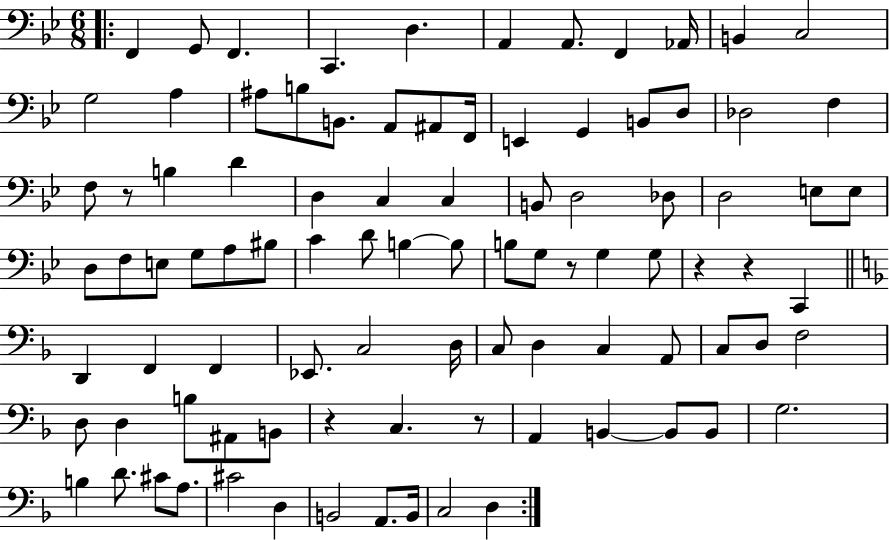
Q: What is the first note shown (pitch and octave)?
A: F2